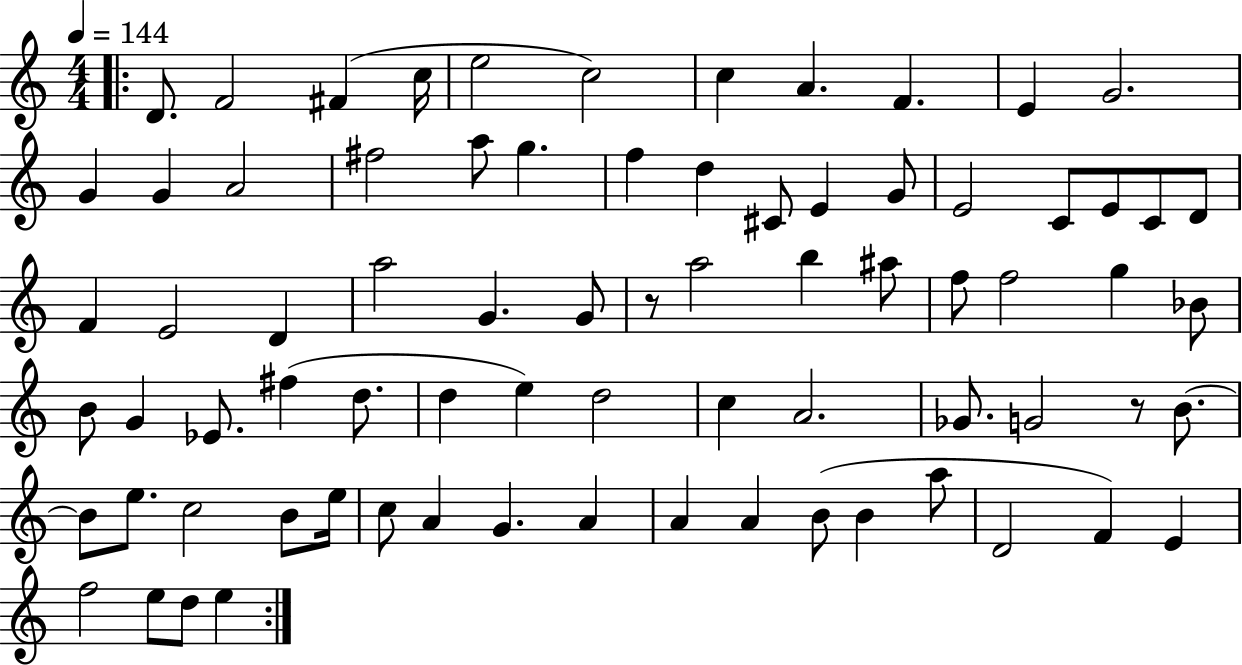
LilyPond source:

{
  \clef treble
  \numericTimeSignature
  \time 4/4
  \key c \major
  \tempo 4 = 144
  \repeat volta 2 { \bar ".|:" d'8. f'2 fis'4( c''16 | e''2 c''2) | c''4 a'4. f'4. | e'4 g'2. | \break g'4 g'4 a'2 | fis''2 a''8 g''4. | f''4 d''4 cis'8 e'4 g'8 | e'2 c'8 e'8 c'8 d'8 | \break f'4 e'2 d'4 | a''2 g'4. g'8 | r8 a''2 b''4 ais''8 | f''8 f''2 g''4 bes'8 | \break b'8 g'4 ees'8. fis''4( d''8. | d''4 e''4) d''2 | c''4 a'2. | ges'8. g'2 r8 b'8.~ | \break b'8 e''8. c''2 b'8 e''16 | c''8 a'4 g'4. a'4 | a'4 a'4 b'8( b'4 a''8 | d'2 f'4) e'4 | \break f''2 e''8 d''8 e''4 | }
}